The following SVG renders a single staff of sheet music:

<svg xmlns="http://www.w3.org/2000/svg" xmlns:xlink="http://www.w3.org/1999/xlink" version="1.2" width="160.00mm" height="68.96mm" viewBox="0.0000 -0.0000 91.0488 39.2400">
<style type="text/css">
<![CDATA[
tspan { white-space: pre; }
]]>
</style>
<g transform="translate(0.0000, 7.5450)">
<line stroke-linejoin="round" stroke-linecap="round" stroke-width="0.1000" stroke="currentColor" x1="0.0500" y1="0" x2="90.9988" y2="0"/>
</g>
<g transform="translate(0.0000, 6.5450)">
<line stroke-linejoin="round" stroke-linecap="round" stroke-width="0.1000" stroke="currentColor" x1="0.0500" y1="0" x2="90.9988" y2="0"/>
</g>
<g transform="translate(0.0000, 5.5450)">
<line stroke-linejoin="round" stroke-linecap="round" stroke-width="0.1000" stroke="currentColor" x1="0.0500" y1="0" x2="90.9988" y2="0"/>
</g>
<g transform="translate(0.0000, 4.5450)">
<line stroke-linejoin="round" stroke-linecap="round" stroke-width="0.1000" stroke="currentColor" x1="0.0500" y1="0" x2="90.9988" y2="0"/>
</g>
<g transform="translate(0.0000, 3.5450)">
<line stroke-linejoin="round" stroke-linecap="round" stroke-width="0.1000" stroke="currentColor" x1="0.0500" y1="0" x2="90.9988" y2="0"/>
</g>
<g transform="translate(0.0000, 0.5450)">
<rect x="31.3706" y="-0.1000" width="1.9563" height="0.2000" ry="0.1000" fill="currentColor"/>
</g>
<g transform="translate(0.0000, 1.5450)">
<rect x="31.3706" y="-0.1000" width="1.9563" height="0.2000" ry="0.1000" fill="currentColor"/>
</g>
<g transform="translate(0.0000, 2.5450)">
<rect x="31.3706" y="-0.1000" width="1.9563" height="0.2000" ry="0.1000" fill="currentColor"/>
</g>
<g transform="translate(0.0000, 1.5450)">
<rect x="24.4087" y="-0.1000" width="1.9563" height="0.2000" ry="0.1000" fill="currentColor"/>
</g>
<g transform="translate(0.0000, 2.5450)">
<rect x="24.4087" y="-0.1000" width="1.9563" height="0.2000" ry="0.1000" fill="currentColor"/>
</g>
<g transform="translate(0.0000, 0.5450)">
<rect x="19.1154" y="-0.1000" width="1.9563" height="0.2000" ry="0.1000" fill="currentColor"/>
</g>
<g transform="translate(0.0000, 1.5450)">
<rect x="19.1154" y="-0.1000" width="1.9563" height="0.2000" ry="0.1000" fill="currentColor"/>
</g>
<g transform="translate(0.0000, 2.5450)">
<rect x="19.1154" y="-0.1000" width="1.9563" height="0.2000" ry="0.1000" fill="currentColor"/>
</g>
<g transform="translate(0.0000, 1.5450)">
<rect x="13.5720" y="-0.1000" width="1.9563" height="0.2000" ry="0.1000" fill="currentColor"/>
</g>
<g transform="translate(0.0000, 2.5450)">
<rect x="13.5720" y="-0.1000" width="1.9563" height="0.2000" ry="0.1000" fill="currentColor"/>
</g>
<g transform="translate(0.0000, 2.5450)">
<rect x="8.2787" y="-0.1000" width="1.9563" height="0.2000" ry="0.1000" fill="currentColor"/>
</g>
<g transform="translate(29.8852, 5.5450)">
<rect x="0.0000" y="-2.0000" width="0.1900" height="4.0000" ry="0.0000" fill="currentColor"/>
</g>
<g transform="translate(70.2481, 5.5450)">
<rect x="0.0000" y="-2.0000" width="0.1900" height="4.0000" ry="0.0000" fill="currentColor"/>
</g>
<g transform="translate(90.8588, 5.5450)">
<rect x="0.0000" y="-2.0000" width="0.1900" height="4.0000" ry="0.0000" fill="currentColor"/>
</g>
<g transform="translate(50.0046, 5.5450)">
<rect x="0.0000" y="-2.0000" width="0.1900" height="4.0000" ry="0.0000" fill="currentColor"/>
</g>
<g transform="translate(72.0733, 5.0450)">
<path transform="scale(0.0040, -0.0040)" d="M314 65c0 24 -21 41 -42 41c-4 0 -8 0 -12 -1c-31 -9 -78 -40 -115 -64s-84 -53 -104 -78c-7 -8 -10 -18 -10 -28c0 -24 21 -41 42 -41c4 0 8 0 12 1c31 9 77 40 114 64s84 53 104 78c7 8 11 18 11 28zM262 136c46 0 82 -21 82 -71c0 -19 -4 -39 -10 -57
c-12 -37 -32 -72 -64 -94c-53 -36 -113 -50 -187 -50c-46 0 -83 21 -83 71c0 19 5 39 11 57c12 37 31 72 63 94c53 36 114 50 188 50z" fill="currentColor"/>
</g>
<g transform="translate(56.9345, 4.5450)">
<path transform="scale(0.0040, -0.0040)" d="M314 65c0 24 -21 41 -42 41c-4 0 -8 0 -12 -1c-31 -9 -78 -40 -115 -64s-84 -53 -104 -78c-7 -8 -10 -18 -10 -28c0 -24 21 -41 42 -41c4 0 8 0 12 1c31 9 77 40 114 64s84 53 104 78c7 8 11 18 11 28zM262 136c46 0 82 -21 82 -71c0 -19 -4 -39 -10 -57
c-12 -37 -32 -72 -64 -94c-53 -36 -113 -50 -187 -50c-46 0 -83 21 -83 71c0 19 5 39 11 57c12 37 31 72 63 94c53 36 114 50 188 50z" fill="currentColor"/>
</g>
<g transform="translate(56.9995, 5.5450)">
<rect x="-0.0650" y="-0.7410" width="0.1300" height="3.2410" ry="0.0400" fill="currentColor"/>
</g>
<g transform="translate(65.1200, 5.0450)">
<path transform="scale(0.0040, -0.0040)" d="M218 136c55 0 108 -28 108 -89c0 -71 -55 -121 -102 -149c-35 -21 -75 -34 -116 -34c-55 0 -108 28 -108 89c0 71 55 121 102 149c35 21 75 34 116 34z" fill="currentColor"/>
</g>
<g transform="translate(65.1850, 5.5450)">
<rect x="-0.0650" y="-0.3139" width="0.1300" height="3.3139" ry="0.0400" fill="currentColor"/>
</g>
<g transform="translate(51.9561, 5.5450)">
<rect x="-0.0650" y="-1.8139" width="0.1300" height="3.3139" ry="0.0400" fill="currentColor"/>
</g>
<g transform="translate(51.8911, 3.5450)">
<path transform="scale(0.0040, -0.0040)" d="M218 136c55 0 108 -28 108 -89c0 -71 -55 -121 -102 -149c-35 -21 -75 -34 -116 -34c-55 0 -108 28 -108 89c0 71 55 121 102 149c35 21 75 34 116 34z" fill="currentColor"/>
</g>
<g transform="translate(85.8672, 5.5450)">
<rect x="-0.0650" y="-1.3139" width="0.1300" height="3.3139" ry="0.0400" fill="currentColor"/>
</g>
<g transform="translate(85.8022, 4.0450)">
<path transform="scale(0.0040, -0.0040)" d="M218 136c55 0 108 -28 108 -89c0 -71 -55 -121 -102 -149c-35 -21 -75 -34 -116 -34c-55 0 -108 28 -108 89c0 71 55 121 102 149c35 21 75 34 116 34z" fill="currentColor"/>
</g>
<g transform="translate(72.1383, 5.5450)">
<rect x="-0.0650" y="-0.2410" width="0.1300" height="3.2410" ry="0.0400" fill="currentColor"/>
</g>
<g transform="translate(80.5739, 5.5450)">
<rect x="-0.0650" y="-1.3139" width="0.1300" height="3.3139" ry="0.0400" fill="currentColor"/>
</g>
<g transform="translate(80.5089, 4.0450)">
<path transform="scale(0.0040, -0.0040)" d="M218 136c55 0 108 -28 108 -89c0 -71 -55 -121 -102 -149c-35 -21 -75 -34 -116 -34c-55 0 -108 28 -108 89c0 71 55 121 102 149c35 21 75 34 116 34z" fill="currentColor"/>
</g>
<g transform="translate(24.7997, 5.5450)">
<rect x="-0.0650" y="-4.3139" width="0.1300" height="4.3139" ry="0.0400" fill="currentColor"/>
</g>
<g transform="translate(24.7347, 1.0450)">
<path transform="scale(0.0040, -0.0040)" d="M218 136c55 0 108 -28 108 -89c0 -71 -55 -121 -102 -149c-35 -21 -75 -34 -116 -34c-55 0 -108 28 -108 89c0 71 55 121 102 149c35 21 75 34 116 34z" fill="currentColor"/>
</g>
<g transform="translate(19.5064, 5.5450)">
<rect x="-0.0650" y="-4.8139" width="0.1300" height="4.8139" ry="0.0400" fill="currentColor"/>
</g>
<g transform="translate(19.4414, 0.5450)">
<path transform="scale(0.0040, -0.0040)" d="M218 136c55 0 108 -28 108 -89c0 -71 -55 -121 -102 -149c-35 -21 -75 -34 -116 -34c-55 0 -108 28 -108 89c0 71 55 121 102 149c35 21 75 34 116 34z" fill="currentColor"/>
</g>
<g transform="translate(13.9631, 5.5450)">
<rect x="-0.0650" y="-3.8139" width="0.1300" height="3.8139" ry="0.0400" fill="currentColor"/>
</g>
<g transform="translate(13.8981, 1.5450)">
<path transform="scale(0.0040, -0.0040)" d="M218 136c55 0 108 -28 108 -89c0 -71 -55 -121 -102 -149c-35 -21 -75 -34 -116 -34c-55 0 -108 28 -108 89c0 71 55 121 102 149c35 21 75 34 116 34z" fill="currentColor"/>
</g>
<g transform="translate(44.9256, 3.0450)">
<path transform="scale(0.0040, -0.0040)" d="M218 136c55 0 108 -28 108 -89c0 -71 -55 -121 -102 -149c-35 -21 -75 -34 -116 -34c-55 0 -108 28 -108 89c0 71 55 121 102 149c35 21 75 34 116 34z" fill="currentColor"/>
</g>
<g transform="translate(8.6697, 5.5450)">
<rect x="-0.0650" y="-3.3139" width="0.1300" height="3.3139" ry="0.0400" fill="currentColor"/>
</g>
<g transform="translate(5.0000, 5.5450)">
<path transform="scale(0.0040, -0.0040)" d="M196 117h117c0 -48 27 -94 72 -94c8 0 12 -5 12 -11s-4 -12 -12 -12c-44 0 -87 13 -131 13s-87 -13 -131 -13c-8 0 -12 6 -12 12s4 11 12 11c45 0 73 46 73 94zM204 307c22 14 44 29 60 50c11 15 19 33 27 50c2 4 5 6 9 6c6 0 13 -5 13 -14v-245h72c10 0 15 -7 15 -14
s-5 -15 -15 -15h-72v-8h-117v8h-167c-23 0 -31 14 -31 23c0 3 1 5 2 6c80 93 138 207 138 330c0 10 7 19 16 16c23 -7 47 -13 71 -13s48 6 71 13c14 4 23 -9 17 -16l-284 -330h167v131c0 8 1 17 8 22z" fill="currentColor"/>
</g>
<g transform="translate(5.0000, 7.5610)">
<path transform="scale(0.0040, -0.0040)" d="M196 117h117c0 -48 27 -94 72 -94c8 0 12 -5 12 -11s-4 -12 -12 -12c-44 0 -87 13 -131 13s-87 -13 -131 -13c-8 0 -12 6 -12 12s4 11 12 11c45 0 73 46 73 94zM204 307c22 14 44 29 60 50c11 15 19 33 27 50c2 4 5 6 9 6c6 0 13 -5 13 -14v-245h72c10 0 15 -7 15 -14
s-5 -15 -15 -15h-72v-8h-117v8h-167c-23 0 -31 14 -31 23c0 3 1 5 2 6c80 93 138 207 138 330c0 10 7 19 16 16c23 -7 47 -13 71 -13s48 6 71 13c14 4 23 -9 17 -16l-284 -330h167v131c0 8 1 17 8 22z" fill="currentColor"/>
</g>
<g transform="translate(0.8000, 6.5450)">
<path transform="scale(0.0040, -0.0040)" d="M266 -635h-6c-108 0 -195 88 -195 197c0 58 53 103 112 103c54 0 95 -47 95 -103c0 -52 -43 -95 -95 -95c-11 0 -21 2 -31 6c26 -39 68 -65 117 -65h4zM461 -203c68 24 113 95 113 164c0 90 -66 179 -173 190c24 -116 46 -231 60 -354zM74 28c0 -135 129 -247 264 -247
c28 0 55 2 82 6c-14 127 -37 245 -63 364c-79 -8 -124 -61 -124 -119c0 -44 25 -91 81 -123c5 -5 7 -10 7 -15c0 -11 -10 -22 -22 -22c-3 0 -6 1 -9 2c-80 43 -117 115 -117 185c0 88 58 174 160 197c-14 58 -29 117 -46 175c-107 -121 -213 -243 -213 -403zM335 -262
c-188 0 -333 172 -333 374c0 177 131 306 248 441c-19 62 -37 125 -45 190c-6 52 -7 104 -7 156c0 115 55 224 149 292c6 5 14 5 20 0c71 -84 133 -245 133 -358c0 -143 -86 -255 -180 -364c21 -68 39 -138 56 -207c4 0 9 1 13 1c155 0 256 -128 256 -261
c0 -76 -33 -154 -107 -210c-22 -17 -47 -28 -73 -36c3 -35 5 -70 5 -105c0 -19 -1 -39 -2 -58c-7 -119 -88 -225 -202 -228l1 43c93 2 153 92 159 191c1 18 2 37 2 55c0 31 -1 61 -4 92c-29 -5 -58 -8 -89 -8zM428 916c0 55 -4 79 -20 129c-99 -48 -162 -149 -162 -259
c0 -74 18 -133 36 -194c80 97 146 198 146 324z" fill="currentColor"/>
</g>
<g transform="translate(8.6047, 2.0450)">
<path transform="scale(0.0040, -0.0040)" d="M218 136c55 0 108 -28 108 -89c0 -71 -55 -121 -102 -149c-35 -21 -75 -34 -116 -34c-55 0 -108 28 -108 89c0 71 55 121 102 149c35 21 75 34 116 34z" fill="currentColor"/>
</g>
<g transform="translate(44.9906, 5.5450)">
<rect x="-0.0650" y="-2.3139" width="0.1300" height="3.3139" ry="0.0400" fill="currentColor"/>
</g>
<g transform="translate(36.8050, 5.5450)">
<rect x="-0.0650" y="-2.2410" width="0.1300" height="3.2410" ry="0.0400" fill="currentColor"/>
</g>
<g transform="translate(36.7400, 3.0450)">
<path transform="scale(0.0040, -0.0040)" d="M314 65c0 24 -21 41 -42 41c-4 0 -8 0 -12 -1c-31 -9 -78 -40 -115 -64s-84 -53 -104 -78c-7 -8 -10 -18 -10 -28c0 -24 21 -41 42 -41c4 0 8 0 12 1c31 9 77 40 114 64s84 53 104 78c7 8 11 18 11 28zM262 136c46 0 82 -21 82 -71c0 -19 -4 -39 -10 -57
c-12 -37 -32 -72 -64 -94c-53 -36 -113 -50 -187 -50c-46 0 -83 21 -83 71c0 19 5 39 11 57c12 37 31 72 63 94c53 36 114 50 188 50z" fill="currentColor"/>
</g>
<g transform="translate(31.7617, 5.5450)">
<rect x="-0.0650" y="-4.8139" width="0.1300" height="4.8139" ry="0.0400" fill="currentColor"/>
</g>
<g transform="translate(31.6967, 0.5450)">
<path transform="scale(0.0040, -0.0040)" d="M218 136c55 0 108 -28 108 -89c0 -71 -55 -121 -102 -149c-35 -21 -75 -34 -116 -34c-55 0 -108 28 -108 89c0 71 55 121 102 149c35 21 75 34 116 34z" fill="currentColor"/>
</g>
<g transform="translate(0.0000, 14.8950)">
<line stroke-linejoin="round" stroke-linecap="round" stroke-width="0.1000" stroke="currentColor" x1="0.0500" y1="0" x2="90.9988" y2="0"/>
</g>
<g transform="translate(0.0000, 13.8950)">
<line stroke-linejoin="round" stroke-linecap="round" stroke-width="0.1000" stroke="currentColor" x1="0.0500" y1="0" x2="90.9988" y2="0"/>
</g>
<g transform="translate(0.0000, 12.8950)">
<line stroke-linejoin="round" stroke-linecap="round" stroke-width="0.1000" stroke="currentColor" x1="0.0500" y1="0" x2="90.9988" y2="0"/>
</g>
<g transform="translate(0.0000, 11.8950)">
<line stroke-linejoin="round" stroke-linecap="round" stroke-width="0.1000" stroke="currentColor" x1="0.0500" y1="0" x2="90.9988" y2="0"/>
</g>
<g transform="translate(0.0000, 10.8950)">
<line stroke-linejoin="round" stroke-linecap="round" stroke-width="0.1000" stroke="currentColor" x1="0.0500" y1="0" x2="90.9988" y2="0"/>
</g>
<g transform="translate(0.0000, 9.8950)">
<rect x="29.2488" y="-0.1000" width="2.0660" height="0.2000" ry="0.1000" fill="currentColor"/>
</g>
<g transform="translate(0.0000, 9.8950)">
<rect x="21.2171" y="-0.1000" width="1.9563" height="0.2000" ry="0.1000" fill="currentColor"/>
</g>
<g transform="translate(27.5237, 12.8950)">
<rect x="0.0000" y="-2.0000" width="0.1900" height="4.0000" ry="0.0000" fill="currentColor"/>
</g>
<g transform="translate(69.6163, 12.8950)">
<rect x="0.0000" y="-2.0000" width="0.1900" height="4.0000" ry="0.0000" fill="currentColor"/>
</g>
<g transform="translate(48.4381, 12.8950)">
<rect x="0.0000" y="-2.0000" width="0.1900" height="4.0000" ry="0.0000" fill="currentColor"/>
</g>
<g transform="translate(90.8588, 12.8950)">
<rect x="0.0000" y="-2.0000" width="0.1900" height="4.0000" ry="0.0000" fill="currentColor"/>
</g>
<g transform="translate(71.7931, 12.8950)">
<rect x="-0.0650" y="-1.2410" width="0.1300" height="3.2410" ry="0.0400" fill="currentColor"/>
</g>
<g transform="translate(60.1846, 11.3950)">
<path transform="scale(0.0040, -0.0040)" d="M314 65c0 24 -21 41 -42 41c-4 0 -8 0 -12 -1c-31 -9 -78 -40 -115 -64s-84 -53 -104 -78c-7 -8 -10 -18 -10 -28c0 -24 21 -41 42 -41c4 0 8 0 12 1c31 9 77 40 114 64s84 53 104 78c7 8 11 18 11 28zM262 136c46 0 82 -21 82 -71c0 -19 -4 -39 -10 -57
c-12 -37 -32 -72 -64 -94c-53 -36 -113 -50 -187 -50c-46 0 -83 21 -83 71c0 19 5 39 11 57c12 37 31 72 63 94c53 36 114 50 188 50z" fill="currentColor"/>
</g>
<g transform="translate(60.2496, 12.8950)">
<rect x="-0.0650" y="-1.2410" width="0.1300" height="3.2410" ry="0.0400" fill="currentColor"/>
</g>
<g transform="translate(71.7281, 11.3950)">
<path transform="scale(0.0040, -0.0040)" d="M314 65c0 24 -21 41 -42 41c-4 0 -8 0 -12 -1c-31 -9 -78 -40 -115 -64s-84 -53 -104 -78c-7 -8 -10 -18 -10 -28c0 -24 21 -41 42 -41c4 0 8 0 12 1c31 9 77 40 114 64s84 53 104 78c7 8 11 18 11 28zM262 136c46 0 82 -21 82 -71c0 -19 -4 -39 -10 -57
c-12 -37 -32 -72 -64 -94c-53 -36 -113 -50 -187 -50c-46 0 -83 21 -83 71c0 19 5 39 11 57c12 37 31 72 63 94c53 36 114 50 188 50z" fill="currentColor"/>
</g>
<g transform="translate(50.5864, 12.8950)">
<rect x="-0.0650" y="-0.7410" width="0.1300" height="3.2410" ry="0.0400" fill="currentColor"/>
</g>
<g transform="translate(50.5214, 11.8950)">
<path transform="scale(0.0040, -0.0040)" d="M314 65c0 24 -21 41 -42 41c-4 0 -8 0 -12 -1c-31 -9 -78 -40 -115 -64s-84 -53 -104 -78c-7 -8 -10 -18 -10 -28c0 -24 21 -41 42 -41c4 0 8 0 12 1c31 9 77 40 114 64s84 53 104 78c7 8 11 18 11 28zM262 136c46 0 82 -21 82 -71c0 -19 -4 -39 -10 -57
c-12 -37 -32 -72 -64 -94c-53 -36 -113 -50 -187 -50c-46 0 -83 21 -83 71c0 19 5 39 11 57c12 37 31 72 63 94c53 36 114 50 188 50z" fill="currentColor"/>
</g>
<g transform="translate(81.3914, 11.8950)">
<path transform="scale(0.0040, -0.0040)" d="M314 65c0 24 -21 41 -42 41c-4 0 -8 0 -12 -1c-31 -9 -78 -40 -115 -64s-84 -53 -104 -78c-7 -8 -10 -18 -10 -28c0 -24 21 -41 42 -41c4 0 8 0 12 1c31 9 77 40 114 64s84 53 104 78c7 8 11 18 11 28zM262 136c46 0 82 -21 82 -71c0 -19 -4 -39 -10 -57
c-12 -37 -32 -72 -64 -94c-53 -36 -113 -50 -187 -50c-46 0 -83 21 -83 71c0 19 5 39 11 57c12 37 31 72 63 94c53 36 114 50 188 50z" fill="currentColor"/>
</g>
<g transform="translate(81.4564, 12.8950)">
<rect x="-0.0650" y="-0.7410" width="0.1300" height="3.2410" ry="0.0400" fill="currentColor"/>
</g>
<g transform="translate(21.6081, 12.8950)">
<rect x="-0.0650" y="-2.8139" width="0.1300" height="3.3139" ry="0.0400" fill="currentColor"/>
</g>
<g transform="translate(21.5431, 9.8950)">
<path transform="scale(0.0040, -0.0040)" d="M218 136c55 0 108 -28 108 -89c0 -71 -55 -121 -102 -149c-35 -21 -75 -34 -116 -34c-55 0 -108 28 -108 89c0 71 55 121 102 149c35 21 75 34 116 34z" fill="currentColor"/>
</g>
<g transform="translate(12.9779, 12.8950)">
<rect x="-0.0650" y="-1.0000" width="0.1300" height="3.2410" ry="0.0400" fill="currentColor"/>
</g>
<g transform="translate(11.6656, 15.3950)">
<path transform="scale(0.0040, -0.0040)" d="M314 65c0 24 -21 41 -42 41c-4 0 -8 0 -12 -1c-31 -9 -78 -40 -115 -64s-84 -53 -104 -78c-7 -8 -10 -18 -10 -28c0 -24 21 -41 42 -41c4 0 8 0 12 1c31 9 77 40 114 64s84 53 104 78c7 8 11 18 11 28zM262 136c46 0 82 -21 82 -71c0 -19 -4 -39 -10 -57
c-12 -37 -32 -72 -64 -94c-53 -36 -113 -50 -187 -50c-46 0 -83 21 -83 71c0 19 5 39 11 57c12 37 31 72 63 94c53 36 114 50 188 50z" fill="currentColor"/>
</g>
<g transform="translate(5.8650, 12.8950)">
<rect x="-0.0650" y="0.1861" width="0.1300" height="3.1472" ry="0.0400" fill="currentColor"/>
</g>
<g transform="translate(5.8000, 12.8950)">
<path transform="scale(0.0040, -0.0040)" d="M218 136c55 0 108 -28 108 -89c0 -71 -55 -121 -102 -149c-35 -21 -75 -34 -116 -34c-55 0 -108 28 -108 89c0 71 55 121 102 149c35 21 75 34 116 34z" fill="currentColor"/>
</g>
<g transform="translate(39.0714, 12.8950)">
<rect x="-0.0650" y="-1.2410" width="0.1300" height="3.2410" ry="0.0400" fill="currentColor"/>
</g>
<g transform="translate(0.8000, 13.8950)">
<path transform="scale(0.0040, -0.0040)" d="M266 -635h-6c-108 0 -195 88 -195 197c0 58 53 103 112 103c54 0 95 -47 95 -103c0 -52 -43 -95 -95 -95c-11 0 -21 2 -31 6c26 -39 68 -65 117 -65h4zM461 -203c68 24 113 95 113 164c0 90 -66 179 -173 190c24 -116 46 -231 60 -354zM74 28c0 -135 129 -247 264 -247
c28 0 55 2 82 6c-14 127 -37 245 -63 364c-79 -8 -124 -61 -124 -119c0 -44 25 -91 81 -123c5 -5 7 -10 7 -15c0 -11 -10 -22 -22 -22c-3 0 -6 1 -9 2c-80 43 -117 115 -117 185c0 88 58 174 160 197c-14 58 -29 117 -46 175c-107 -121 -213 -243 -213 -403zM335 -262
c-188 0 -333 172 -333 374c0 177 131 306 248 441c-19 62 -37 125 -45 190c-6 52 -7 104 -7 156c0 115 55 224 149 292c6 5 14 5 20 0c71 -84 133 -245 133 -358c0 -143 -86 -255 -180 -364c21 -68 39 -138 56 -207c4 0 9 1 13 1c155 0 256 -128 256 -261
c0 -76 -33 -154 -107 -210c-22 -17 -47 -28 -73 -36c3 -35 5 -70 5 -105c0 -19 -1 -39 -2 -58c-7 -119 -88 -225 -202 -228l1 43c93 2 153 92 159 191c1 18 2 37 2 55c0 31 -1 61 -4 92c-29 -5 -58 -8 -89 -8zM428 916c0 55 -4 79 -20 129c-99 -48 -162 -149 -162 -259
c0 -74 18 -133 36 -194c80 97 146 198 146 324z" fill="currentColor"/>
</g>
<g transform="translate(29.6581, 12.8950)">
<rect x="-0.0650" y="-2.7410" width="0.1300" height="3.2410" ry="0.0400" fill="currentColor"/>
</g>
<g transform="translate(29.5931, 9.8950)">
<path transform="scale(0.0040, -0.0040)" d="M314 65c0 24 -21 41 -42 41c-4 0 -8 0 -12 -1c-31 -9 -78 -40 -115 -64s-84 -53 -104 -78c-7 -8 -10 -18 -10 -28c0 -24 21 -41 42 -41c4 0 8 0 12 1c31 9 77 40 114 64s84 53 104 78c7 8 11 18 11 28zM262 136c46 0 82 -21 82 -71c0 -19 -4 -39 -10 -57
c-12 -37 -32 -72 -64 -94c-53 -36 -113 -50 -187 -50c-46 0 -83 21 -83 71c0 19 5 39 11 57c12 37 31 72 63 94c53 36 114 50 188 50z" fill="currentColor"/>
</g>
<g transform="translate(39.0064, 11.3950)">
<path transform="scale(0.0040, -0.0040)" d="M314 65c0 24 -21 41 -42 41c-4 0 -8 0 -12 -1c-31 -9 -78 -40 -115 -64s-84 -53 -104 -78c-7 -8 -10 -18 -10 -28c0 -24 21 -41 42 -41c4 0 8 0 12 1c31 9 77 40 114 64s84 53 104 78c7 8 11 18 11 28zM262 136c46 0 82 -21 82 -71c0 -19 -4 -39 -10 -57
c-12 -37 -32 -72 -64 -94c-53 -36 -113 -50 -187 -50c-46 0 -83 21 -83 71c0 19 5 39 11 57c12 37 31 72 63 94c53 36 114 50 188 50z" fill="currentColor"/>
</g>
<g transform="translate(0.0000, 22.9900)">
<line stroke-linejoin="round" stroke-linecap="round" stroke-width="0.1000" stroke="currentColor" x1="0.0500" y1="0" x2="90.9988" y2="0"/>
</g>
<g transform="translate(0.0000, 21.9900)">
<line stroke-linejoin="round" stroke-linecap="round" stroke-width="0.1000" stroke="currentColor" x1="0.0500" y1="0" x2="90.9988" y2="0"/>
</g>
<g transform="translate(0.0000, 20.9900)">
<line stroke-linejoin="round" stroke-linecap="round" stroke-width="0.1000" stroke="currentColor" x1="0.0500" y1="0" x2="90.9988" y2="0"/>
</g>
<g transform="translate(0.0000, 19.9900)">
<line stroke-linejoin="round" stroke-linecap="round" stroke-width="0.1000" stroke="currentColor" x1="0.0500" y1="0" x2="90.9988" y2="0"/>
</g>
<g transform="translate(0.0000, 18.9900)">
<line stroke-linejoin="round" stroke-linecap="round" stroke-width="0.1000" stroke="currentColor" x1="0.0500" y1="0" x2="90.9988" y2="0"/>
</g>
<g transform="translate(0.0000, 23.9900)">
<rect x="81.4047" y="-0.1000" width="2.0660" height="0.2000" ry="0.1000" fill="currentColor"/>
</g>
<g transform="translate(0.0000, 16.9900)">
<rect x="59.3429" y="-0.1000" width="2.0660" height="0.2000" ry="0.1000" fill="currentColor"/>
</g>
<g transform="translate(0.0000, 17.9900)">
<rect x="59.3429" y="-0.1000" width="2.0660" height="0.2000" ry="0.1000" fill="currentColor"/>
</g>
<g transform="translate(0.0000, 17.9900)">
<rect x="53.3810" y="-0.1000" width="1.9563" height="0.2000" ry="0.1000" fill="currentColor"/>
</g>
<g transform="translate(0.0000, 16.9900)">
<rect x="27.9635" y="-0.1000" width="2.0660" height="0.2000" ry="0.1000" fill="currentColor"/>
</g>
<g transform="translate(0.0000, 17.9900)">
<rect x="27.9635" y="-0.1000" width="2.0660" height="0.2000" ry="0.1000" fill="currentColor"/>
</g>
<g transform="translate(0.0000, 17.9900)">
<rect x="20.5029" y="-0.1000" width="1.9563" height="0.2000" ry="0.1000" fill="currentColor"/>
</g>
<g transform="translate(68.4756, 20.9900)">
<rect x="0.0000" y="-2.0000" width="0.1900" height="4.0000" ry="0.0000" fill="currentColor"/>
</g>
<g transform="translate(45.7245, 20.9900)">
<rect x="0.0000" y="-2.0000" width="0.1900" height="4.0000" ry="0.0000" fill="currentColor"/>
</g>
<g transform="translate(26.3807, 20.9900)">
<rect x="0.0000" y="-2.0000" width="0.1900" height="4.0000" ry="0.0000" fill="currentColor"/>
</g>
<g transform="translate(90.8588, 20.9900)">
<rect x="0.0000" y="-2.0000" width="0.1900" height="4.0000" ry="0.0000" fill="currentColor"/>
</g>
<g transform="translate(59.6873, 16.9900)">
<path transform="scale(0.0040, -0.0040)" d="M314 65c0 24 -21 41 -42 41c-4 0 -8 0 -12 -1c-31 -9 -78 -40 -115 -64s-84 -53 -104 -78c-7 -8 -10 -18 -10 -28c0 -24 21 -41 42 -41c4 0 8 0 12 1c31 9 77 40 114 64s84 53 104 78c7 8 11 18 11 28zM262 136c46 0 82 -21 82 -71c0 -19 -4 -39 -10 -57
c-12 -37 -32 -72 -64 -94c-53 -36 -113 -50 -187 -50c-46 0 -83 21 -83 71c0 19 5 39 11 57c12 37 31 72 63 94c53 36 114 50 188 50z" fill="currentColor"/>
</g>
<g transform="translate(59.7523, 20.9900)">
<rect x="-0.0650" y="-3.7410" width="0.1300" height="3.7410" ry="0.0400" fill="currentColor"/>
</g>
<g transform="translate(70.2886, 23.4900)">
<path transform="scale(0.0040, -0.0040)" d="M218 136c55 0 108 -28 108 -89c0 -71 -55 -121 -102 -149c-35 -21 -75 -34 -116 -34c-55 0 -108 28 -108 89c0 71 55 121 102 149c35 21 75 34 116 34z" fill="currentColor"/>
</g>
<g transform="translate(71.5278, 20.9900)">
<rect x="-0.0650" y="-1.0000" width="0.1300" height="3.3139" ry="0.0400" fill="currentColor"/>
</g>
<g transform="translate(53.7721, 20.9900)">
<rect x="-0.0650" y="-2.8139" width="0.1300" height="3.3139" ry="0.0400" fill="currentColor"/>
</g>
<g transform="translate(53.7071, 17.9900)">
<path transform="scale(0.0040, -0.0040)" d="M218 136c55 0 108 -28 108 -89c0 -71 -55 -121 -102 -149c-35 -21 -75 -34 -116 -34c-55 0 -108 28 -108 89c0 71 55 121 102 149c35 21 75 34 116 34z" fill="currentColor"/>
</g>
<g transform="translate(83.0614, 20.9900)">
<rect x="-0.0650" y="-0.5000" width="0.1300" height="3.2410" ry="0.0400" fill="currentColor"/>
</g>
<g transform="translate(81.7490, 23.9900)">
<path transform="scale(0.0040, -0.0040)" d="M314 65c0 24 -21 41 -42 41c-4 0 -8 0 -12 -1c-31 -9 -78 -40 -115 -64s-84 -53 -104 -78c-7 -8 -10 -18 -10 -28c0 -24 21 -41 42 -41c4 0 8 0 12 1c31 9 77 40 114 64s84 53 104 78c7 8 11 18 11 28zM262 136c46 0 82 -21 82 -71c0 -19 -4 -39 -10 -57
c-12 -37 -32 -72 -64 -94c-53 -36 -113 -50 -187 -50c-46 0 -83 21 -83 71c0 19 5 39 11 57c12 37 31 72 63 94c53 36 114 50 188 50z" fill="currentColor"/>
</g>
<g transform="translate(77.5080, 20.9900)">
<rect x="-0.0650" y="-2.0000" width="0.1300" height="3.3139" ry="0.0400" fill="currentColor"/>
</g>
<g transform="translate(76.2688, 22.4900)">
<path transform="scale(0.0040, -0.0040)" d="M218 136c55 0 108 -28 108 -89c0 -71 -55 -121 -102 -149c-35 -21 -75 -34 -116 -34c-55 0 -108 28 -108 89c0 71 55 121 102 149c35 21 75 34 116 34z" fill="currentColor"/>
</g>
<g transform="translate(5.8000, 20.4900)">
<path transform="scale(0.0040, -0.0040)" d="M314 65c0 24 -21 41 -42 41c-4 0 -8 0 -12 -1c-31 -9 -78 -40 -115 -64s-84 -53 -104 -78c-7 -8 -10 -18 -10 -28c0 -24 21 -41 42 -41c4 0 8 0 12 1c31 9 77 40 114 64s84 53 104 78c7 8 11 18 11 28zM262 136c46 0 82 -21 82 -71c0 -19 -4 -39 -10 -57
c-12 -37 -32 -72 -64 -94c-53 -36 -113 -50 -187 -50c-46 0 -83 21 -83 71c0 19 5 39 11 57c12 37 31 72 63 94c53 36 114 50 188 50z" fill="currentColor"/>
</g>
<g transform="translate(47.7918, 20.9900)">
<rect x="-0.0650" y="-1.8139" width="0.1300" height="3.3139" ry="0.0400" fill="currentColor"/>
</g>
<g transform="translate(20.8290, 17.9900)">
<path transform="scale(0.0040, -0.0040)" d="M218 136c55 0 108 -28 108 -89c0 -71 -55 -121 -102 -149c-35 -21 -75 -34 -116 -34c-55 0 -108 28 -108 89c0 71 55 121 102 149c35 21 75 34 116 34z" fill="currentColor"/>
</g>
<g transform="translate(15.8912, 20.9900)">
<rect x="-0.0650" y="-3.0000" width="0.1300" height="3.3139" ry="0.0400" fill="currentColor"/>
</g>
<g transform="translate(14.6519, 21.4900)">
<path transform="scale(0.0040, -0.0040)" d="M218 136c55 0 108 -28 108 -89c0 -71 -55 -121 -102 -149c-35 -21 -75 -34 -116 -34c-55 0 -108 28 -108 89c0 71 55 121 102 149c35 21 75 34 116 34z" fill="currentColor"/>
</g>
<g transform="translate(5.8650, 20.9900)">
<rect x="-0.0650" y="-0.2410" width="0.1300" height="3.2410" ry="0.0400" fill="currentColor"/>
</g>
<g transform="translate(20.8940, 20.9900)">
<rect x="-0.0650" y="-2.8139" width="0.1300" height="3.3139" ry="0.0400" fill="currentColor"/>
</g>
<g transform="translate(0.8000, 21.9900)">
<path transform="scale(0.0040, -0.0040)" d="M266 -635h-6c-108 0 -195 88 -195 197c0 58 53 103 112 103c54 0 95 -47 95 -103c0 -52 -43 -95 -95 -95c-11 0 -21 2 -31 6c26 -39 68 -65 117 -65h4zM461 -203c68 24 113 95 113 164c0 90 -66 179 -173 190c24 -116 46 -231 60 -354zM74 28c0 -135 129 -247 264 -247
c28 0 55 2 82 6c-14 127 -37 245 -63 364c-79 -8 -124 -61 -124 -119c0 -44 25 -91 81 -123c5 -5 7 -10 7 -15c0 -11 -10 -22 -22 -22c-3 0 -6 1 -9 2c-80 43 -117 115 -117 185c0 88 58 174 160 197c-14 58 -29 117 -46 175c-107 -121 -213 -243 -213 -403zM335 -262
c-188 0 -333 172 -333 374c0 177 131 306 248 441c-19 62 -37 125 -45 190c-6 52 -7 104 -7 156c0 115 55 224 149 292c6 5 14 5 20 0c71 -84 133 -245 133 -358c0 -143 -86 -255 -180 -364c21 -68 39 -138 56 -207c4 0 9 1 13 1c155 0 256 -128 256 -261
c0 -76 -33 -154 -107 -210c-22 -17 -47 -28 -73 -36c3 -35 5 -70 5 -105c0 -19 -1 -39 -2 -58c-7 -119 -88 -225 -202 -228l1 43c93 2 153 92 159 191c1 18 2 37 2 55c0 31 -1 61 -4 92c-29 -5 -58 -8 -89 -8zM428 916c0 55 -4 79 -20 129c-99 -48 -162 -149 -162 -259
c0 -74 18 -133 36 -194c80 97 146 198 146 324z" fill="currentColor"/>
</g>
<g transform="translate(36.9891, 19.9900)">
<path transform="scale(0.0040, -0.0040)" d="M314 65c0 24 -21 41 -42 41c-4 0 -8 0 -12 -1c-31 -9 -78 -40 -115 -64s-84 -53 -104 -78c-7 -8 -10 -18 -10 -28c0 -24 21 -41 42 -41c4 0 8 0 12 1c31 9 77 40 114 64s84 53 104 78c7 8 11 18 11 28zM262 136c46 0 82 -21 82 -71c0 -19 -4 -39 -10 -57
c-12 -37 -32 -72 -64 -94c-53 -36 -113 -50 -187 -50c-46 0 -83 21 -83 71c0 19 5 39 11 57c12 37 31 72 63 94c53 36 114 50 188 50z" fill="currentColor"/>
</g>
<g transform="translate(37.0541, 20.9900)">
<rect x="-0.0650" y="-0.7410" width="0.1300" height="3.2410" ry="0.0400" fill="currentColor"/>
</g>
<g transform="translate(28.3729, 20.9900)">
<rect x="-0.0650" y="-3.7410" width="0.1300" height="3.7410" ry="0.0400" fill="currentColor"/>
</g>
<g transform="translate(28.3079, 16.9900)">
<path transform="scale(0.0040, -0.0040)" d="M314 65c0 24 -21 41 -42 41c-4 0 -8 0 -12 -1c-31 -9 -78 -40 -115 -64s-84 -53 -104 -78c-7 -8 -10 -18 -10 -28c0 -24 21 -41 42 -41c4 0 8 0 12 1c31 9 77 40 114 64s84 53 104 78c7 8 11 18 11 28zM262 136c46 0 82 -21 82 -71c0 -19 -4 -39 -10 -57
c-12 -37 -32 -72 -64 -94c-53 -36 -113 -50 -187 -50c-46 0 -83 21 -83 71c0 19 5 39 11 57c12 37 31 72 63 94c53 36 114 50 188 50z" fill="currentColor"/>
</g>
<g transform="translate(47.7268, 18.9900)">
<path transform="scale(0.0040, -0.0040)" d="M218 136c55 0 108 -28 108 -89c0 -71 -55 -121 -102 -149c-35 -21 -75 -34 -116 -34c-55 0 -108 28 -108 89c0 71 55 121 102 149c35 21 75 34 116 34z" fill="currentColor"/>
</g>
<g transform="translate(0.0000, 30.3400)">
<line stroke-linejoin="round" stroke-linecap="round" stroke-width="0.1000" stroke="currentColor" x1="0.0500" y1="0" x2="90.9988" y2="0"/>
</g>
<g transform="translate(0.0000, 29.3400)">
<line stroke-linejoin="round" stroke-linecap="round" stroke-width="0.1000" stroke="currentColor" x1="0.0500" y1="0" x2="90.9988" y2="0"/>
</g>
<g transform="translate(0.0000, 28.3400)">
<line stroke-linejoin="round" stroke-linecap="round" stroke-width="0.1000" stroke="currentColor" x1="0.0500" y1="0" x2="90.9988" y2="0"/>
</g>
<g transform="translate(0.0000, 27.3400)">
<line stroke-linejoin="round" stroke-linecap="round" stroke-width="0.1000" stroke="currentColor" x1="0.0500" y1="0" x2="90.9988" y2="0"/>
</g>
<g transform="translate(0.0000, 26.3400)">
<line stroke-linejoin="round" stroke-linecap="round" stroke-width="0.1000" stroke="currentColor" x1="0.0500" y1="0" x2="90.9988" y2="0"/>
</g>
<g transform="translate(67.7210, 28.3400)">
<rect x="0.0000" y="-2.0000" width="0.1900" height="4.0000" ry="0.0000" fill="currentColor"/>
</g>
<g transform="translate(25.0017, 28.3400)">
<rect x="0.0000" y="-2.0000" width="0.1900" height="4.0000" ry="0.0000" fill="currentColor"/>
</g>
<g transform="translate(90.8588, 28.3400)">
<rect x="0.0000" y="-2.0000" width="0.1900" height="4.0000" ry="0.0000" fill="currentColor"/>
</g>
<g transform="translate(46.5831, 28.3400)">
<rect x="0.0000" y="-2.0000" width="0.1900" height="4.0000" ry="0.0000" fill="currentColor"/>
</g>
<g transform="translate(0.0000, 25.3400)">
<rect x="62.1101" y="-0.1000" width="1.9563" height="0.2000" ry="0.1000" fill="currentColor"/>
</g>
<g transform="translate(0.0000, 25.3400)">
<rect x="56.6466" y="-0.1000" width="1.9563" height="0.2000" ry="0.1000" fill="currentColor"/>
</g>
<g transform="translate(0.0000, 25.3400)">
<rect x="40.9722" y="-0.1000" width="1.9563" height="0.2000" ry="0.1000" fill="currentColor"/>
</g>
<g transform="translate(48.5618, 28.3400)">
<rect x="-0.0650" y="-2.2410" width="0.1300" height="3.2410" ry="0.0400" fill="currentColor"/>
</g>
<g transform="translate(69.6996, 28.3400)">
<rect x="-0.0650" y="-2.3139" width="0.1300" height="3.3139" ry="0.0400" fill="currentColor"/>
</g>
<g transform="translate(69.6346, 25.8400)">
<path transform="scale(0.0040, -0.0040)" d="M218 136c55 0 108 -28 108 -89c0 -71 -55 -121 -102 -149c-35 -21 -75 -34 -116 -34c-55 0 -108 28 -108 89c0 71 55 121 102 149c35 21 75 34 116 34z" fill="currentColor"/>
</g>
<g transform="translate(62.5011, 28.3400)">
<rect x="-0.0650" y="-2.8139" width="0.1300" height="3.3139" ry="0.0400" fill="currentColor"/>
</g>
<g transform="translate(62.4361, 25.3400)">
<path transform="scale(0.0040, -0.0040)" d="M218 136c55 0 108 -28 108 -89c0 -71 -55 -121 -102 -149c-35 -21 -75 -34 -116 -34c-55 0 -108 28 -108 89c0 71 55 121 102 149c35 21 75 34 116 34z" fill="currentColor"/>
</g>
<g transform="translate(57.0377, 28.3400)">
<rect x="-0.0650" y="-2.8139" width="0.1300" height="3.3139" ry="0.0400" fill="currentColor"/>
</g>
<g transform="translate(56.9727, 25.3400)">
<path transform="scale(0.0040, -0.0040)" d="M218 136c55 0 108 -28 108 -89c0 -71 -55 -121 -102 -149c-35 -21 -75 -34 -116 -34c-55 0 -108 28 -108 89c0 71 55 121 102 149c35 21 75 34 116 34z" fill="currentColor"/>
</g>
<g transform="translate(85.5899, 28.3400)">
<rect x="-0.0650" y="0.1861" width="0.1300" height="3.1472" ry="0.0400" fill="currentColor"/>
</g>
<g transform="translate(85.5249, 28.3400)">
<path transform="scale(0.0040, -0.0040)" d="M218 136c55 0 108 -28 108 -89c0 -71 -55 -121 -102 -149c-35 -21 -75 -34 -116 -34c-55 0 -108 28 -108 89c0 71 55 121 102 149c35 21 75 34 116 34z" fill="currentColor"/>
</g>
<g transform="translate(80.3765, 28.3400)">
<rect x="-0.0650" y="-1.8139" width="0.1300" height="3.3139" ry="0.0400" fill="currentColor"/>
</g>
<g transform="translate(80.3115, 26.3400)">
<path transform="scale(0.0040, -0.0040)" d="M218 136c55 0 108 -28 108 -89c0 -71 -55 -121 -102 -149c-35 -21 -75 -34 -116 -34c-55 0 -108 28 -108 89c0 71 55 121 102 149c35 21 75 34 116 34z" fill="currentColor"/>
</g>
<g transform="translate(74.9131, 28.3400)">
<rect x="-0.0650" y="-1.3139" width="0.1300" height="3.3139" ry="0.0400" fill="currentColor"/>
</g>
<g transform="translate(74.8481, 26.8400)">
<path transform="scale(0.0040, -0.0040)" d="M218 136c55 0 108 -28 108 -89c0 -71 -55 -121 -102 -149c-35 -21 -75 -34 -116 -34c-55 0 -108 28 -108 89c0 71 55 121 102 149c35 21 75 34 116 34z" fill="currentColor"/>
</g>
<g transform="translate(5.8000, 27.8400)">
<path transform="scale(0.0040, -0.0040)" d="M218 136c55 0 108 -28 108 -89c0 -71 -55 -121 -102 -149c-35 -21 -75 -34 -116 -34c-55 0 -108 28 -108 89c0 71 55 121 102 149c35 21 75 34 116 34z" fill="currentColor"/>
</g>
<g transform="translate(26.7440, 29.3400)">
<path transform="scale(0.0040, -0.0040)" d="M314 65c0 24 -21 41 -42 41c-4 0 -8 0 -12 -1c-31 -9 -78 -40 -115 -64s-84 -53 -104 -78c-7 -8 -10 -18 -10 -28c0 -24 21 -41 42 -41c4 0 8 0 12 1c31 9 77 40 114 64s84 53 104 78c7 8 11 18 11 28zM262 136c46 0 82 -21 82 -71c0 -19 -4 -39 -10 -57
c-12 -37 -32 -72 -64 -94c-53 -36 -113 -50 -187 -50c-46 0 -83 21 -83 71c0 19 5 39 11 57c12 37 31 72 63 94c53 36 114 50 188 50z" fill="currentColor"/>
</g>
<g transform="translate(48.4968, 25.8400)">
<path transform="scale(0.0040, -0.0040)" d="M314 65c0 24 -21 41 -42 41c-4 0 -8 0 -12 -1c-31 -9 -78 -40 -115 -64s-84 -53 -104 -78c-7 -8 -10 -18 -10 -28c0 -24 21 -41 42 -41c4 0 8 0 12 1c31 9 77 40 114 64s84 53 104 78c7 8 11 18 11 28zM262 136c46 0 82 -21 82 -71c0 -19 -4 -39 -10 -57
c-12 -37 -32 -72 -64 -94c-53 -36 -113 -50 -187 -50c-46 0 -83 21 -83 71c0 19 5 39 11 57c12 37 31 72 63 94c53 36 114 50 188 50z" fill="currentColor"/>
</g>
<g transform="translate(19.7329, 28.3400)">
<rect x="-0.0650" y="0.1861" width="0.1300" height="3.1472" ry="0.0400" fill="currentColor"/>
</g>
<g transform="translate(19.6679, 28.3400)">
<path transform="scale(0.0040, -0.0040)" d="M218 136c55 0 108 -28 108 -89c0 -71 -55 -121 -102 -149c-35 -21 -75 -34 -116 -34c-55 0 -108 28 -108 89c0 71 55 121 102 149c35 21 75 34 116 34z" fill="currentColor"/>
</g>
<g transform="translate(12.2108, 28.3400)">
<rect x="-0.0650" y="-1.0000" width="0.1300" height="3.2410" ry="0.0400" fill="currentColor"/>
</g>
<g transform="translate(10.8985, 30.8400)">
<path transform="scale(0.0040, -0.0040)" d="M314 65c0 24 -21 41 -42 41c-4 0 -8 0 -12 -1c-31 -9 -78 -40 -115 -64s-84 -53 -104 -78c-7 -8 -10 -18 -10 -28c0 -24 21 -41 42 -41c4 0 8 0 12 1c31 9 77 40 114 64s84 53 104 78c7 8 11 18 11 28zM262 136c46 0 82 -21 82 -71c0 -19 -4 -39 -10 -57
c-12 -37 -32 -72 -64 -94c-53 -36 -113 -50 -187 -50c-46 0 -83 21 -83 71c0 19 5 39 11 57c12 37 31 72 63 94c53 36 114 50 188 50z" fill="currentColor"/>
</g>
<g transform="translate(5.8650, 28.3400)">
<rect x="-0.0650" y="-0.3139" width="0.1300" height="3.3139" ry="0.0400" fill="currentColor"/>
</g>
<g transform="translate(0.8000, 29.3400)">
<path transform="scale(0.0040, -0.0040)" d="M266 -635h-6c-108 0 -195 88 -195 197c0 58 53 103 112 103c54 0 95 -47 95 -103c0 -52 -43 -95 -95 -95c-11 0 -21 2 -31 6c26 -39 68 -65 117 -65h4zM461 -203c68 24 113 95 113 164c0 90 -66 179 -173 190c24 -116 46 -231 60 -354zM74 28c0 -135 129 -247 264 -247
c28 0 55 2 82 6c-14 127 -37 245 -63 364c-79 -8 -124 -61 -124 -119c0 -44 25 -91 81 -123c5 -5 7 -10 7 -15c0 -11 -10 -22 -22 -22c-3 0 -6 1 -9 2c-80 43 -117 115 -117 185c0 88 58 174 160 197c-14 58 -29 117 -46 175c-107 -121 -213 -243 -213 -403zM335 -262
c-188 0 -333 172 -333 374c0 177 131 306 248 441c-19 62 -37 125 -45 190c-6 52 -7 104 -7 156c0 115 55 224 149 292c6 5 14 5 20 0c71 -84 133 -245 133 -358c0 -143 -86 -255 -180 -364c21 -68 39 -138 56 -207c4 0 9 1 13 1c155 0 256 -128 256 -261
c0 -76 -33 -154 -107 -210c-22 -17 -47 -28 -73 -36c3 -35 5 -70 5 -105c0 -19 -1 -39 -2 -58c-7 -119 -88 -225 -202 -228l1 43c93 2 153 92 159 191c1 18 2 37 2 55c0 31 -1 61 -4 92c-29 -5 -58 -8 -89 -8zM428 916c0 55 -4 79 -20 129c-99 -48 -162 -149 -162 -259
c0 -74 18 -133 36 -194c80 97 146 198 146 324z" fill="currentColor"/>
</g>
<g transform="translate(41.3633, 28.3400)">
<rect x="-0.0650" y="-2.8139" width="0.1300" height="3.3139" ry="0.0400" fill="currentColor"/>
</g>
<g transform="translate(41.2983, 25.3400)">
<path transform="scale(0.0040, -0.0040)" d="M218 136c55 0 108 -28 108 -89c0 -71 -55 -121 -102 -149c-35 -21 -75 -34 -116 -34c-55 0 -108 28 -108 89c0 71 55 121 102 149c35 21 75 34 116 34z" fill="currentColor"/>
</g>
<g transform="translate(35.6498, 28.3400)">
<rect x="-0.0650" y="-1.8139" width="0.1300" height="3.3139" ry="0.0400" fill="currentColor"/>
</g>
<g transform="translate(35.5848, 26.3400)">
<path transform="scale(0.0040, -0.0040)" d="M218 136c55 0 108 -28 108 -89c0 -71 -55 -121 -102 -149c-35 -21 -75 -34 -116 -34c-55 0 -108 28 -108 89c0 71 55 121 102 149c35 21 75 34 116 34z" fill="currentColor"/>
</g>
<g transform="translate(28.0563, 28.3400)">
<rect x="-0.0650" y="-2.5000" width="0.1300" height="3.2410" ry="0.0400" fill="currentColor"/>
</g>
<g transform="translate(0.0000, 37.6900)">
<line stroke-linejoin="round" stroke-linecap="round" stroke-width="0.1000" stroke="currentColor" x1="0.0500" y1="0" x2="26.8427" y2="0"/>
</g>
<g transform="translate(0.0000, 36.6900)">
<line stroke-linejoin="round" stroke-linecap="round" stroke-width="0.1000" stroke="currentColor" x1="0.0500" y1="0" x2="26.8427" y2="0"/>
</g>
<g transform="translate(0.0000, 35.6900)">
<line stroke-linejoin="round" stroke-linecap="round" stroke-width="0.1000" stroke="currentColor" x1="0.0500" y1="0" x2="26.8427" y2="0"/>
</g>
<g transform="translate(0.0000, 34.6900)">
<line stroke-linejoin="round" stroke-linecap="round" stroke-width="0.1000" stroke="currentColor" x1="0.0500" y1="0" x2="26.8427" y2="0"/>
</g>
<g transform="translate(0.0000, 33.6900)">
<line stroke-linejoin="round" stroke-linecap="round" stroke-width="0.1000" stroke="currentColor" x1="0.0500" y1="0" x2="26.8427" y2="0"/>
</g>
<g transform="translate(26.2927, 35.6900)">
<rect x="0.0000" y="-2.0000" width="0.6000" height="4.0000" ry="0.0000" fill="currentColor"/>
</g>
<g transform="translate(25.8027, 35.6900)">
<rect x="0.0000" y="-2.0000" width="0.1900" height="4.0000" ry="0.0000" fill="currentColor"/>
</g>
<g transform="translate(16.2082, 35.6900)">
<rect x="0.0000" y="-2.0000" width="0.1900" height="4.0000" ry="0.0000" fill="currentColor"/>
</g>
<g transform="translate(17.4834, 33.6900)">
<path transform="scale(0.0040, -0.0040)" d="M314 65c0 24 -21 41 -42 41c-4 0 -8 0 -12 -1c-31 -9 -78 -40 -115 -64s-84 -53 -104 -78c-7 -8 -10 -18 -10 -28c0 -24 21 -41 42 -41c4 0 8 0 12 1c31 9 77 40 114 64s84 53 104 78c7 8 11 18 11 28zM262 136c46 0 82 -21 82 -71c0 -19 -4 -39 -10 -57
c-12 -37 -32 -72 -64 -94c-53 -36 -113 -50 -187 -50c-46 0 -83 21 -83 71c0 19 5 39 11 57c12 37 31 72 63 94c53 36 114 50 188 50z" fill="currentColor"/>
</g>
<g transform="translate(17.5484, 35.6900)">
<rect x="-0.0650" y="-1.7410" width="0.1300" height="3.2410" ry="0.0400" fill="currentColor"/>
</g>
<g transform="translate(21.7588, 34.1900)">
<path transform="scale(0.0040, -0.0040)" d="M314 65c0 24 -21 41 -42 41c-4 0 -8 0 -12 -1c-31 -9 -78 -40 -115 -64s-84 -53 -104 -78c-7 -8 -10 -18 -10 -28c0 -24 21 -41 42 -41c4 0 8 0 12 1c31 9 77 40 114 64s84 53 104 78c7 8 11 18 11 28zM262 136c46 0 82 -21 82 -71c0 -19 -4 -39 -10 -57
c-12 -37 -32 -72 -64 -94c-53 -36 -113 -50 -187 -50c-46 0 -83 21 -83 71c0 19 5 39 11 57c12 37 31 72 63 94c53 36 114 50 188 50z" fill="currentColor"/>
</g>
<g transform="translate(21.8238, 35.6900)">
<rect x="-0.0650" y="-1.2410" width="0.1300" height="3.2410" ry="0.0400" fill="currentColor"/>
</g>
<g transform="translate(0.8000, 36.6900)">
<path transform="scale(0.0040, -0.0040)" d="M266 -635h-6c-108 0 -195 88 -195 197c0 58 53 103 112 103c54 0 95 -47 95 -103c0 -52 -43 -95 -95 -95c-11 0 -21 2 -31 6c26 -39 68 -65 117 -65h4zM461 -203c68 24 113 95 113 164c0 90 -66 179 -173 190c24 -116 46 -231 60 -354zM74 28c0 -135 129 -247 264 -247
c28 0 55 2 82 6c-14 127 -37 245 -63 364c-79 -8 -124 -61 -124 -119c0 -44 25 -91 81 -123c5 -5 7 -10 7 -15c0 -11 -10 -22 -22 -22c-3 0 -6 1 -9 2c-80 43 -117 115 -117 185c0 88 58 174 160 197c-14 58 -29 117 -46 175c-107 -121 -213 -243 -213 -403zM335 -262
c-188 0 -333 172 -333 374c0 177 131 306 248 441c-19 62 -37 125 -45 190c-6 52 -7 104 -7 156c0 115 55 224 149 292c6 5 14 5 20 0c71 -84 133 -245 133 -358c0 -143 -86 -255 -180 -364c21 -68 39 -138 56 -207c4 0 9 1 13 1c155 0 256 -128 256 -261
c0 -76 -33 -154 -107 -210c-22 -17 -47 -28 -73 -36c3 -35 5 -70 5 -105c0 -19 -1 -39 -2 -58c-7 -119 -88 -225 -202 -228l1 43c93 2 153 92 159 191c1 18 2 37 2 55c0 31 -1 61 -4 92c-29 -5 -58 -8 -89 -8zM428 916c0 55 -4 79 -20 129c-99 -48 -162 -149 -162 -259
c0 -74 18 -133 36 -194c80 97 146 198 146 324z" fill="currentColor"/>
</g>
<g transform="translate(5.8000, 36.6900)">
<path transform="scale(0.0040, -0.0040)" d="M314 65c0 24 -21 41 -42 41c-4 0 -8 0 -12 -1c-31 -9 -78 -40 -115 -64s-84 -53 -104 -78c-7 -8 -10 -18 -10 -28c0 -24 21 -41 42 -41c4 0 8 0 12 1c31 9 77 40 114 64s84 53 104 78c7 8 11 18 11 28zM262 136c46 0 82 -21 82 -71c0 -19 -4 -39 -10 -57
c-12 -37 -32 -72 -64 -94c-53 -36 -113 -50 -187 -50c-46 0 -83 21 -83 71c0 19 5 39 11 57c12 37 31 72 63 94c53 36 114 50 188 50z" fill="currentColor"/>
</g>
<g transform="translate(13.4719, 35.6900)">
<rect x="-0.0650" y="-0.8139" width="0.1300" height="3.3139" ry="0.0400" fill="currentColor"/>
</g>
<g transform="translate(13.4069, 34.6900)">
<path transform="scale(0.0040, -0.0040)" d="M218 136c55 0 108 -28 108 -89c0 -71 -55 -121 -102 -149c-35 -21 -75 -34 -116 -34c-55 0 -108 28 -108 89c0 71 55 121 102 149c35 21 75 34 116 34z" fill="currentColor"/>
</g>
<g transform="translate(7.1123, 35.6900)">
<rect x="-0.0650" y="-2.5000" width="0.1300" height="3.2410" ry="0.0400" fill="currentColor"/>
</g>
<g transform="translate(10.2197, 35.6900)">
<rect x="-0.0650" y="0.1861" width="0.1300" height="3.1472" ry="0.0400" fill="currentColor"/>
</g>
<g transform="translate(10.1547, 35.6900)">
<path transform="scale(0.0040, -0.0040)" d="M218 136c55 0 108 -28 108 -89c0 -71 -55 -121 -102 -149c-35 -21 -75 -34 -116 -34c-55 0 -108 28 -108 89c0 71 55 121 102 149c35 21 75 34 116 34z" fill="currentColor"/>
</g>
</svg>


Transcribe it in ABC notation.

X:1
T:
M:4/4
L:1/8
K:C
b2 c'2 e'2 d'2 | e'2 g4 g2 | f2 d4 c2 | c4 e2 e2 |
B2 D4 a2 | a4 e4 | d4 e4 | e4 d4 |
c4 A2 a2 | c'4 d4 | f2 a2 c'4 | D2 F2 C4 |
c2 D4 B2 | G4 f2 a2 | g4 a2 a2 | g2 e2 f2 B2 |
G4 B2 d2 | f4 e4 |]